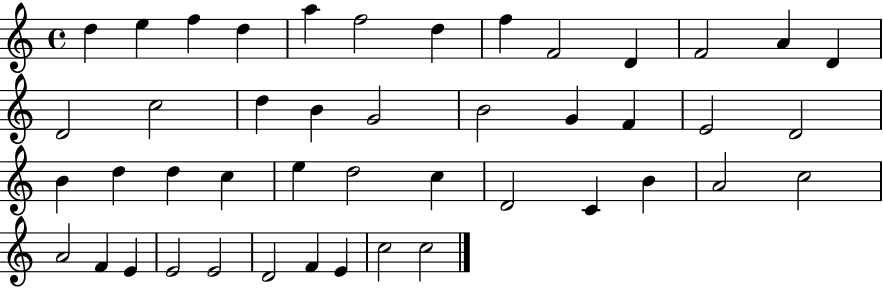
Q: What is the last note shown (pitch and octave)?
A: C5